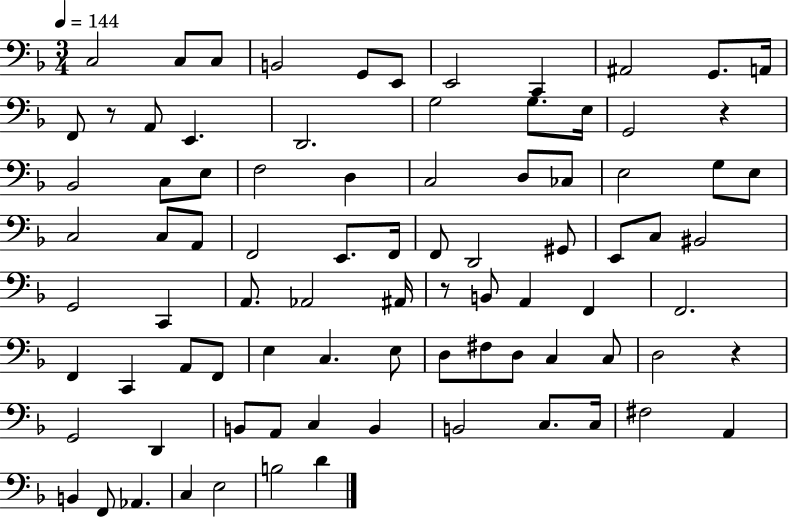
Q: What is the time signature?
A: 3/4